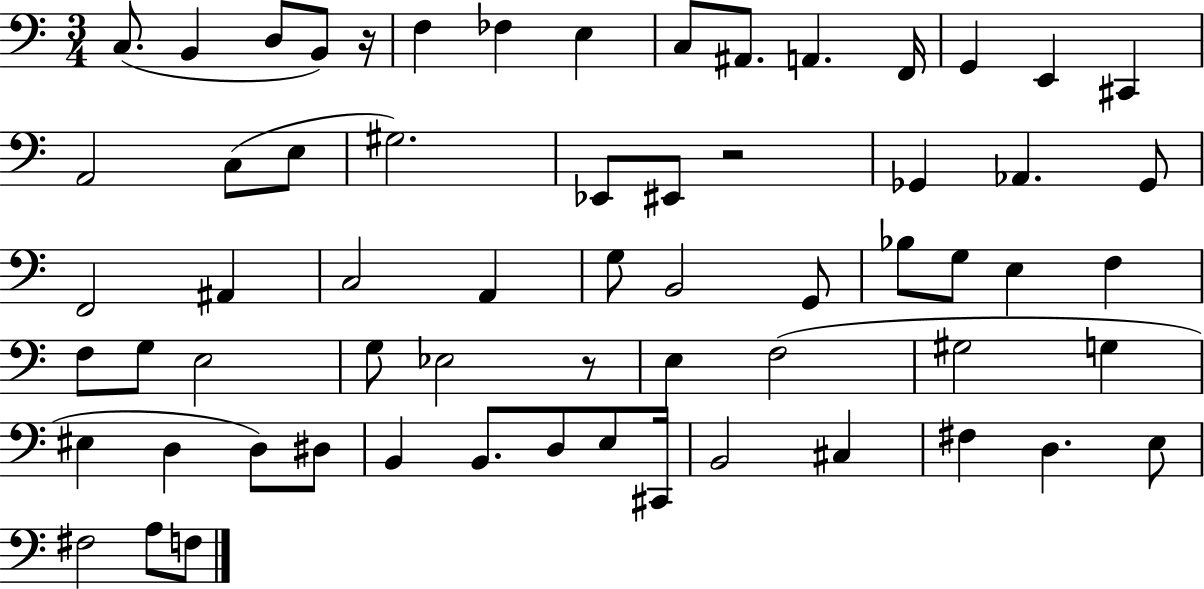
X:1
T:
M:3/4
L:1/8
K:C clef=bass
(C,3/2 B,,2 D, B,,) z/2 | F,2 _F,2 E,2 | C, ^A,,3/2 =A,,3 F,,/2 | G,,2 E,,2 ^C,,2 |
A,,4 (C, E, | ^G,6) | _E,, ^E,, z4 | _G,,2 _A,,3 _G,, |
F,,4 ^A,,2 | C,4 A,,2 | G, B,,4 G,, | _B, G, E,2 F,2 |
F, G, E,4 | G, _E,4 z | E,2 (F,4 | ^G,4 =G,2 |
^E,2 D,2 D,) ^D, | B,,2 B,,3/2 D, E, ^C,,/2 | B,,4 ^C,2 | ^F,2 D,3 E, |
^F,4 A, =F, |]